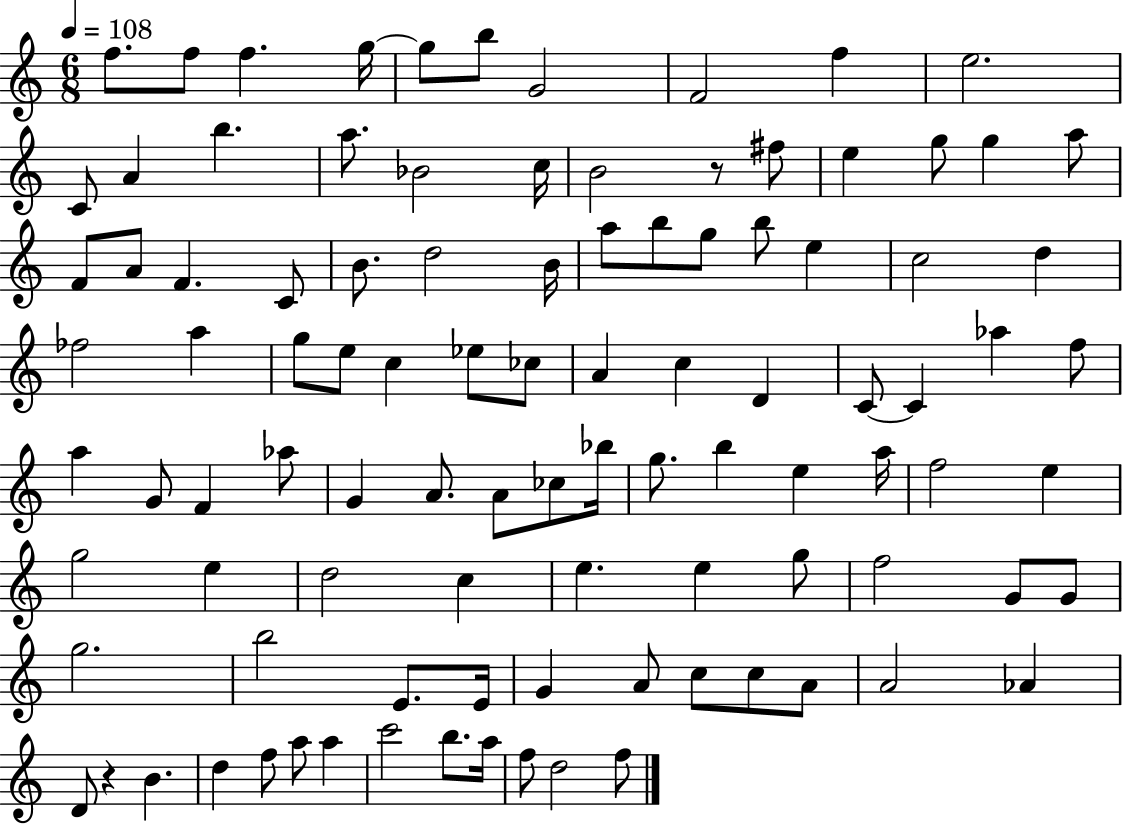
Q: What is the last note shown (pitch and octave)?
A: F5